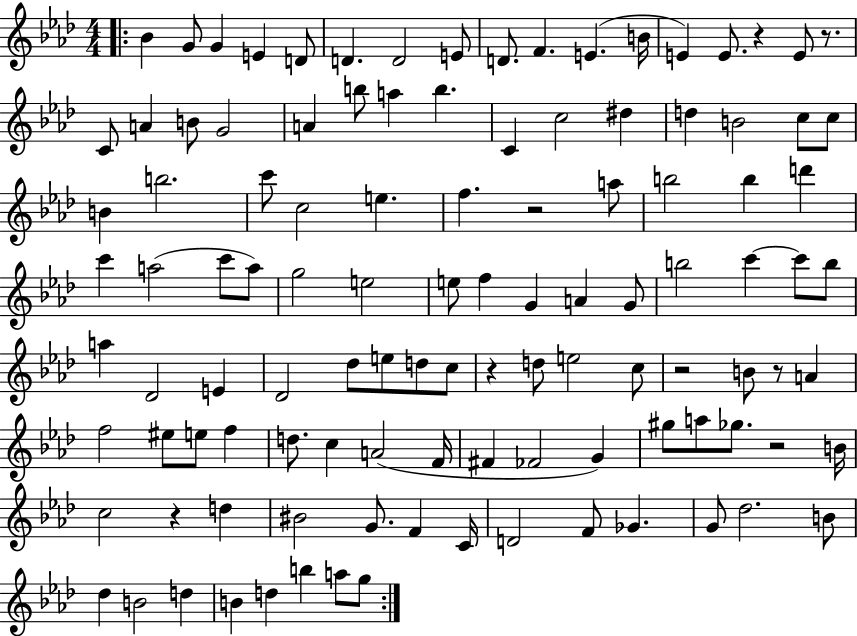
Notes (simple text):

Bb4/q G4/e G4/q E4/q D4/e D4/q. D4/h E4/e D4/e. F4/q. E4/q. B4/s E4/q E4/e. R/q E4/e R/e. C4/e A4/q B4/e G4/h A4/q B5/e A5/q B5/q. C4/q C5/h D#5/q D5/q B4/h C5/e C5/e B4/q B5/h. C6/e C5/h E5/q. F5/q. R/h A5/e B5/h B5/q D6/q C6/q A5/h C6/e A5/e G5/h E5/h E5/e F5/q G4/q A4/q G4/e B5/h C6/q C6/e B5/e A5/q Db4/h E4/q Db4/h Db5/e E5/e D5/e C5/e R/q D5/e E5/h C5/e R/h B4/e R/e A4/q F5/h E#5/e E5/e F5/q D5/e. C5/q A4/h F4/s F#4/q Fb4/h G4/q G#5/e A5/e Gb5/e. R/h B4/s C5/h R/q D5/q B#4/h G4/e. F4/q C4/s D4/h F4/e Gb4/q. G4/e Db5/h. B4/e Db5/q B4/h D5/q B4/q D5/q B5/q A5/e G5/e